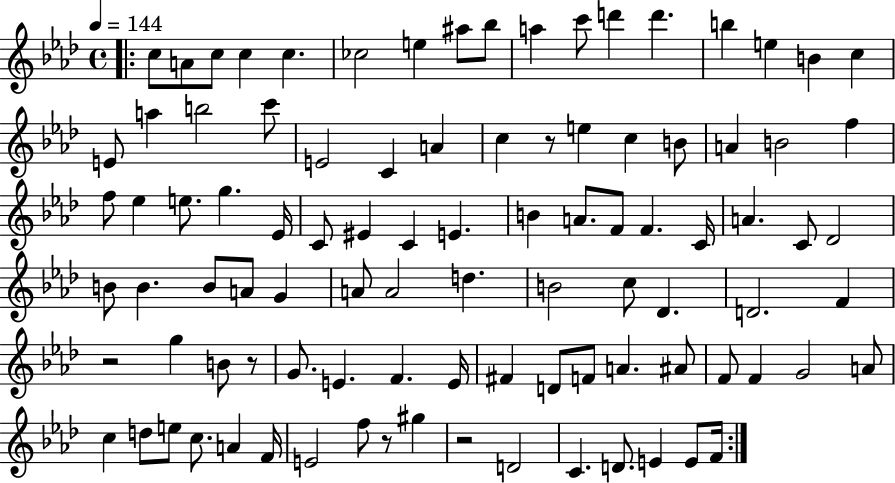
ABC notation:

X:1
T:
M:C
L:1/8
Q:1/4=144
K:Ab
|: c =A c c2 c3 | _c4 =e2 ^a b | =a2 c' =d'2 =d'3 | =b2 =e2 =B2 c2 |
=E =a2 =b4 c' | =E4 C2 =A2 | c2 z =e2 c2 =B | =A2 =B4 f2 |
f e2 =e3/2 g3 _E/2 | C ^E2 C2 =E3 | =B2 =A3/2 F F3 C/2 | =A3 C D4 |
=B =B3 =B =A G2 | =A =A4 =d3 | =B4 c D3 | =D6 F2 |
z4 g2 =B z | G3/2 =E3 F3 =E/2 | ^F2 =D =F =A3 ^A | F F2 G4 =A |
c2 =d =e c3/2 =A2 F/2 | =E4 f z ^g2 | z4 =D4 | C3 =D3/2 =E2 =E F/2 :|